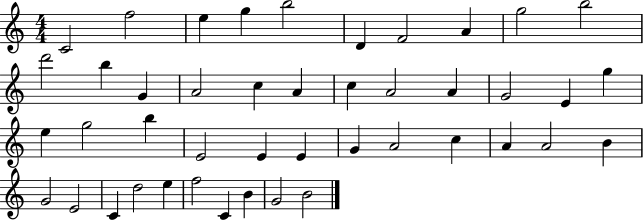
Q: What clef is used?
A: treble